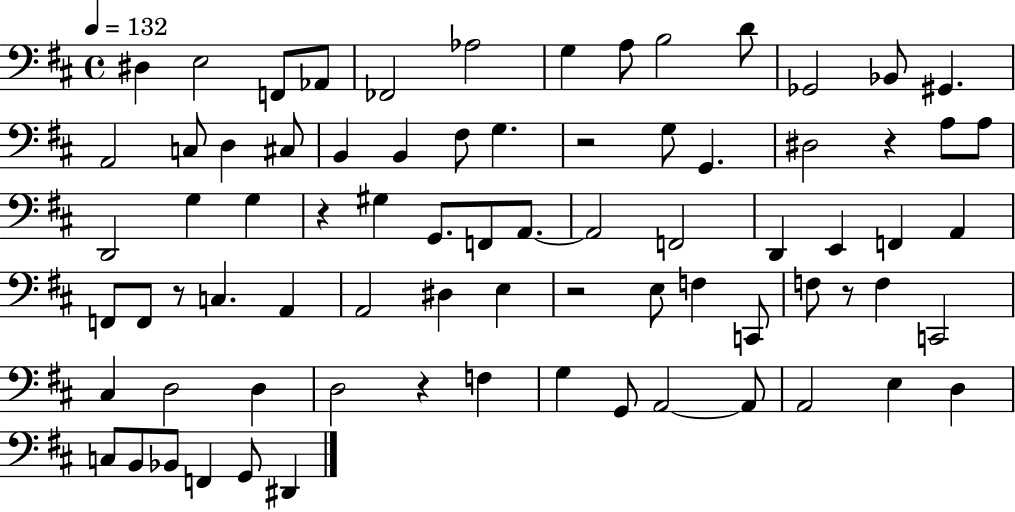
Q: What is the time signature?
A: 4/4